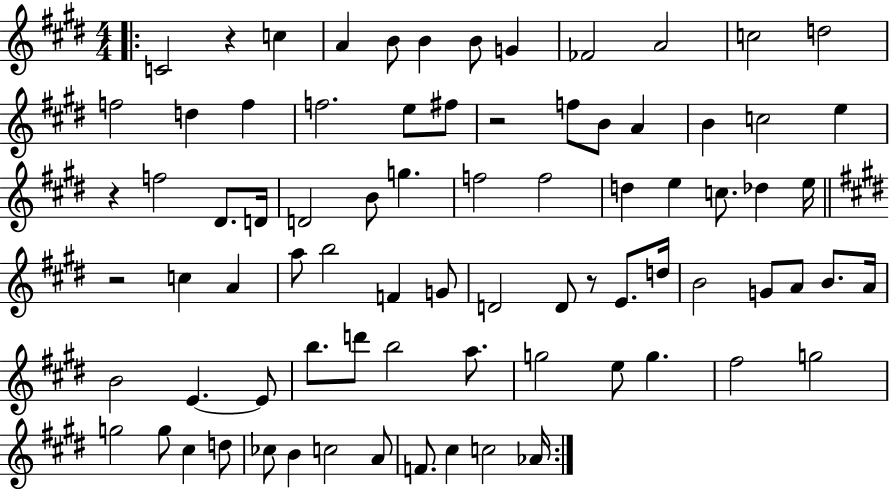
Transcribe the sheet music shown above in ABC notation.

X:1
T:
M:4/4
L:1/8
K:E
|: =C4 z2 =c2 | A2 B B2 B =G2 | _F4 A4 | =c4 =d4 |
=f4 =d2 =f2 | =f6 e ^f | z4 =f B A2 | B2 =c4 e2 |
z2 =f4 D3/2 =D/2 | =D4 B =g3 | =f4 =f4 | =d2 e2 =c3/2 _d2 e/2 ||
K:E
z4 =c2 A2 | a b4 =F2 =G | =D4 =D z E3/2 =d/2 | B4 =G A B3/2 A/2 |
B4 E3- E | b3/2 =d' b4 a3/2 | =g4 e =g3 | f4 =g4 |
=g4 =g c2 =d | _c B2 =c4 A | =F3/2 c2 =c4 _A/2 :|